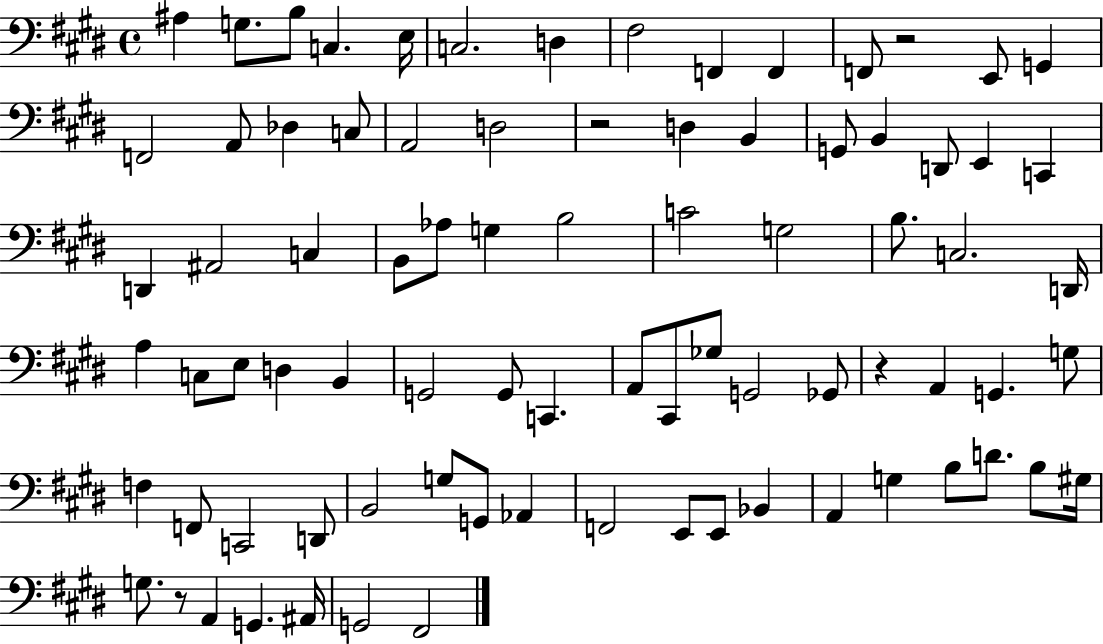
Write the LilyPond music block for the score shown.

{
  \clef bass
  \time 4/4
  \defaultTimeSignature
  \key e \major
  ais4 g8. b8 c4. e16 | c2. d4 | fis2 f,4 f,4 | f,8 r2 e,8 g,4 | \break f,2 a,8 des4 c8 | a,2 d2 | r2 d4 b,4 | g,8 b,4 d,8 e,4 c,4 | \break d,4 ais,2 c4 | b,8 aes8 g4 b2 | c'2 g2 | b8. c2. d,16 | \break a4 c8 e8 d4 b,4 | g,2 g,8 c,4. | a,8 cis,8 ges8 g,2 ges,8 | r4 a,4 g,4. g8 | \break f4 f,8 c,2 d,8 | b,2 g8 g,8 aes,4 | f,2 e,8 e,8 bes,4 | a,4 g4 b8 d'8. b8 gis16 | \break g8. r8 a,4 g,4. ais,16 | g,2 fis,2 | \bar "|."
}